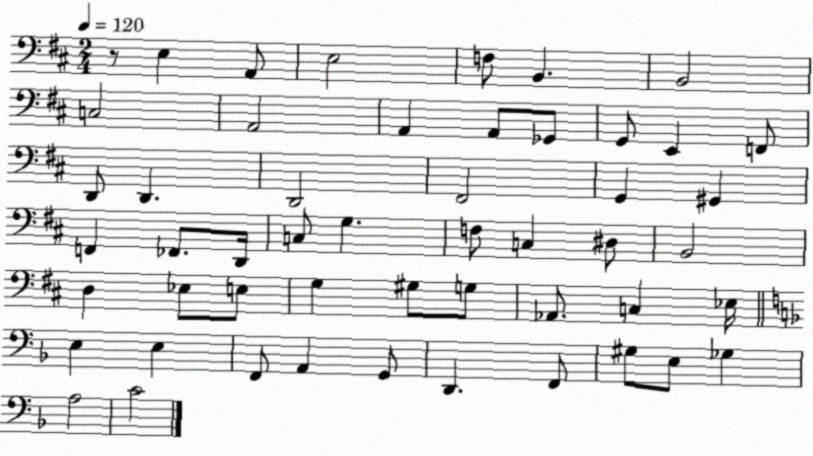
X:1
T:
M:2/4
L:1/8
Q:1/4=120
K:D clef=bass
z E,2 A,, | E,4 | =F, B,,3 | B,,4 |
=C,4 | A,,4 | A,,2 A,, _G,, | G,, E,,2 =F,, |
D,, D,,3 | D,,4 | F,,4 | G,,2 ^G,,2 |
=F,,2 _F,,3/2 D,,/2 | =C, G,3 | =F, =C,2 ^D, | B,,4 |
D,2 _E, =E, | G,2 ^G, =G, | _A,,3/2 =C,2 _E,/2 ||
K:F clef=bass
E,2 E,2 | F,, A,,2 G,, | D,,3 F,, | ^G, E, _G,2 |
A,4 | C4 |]